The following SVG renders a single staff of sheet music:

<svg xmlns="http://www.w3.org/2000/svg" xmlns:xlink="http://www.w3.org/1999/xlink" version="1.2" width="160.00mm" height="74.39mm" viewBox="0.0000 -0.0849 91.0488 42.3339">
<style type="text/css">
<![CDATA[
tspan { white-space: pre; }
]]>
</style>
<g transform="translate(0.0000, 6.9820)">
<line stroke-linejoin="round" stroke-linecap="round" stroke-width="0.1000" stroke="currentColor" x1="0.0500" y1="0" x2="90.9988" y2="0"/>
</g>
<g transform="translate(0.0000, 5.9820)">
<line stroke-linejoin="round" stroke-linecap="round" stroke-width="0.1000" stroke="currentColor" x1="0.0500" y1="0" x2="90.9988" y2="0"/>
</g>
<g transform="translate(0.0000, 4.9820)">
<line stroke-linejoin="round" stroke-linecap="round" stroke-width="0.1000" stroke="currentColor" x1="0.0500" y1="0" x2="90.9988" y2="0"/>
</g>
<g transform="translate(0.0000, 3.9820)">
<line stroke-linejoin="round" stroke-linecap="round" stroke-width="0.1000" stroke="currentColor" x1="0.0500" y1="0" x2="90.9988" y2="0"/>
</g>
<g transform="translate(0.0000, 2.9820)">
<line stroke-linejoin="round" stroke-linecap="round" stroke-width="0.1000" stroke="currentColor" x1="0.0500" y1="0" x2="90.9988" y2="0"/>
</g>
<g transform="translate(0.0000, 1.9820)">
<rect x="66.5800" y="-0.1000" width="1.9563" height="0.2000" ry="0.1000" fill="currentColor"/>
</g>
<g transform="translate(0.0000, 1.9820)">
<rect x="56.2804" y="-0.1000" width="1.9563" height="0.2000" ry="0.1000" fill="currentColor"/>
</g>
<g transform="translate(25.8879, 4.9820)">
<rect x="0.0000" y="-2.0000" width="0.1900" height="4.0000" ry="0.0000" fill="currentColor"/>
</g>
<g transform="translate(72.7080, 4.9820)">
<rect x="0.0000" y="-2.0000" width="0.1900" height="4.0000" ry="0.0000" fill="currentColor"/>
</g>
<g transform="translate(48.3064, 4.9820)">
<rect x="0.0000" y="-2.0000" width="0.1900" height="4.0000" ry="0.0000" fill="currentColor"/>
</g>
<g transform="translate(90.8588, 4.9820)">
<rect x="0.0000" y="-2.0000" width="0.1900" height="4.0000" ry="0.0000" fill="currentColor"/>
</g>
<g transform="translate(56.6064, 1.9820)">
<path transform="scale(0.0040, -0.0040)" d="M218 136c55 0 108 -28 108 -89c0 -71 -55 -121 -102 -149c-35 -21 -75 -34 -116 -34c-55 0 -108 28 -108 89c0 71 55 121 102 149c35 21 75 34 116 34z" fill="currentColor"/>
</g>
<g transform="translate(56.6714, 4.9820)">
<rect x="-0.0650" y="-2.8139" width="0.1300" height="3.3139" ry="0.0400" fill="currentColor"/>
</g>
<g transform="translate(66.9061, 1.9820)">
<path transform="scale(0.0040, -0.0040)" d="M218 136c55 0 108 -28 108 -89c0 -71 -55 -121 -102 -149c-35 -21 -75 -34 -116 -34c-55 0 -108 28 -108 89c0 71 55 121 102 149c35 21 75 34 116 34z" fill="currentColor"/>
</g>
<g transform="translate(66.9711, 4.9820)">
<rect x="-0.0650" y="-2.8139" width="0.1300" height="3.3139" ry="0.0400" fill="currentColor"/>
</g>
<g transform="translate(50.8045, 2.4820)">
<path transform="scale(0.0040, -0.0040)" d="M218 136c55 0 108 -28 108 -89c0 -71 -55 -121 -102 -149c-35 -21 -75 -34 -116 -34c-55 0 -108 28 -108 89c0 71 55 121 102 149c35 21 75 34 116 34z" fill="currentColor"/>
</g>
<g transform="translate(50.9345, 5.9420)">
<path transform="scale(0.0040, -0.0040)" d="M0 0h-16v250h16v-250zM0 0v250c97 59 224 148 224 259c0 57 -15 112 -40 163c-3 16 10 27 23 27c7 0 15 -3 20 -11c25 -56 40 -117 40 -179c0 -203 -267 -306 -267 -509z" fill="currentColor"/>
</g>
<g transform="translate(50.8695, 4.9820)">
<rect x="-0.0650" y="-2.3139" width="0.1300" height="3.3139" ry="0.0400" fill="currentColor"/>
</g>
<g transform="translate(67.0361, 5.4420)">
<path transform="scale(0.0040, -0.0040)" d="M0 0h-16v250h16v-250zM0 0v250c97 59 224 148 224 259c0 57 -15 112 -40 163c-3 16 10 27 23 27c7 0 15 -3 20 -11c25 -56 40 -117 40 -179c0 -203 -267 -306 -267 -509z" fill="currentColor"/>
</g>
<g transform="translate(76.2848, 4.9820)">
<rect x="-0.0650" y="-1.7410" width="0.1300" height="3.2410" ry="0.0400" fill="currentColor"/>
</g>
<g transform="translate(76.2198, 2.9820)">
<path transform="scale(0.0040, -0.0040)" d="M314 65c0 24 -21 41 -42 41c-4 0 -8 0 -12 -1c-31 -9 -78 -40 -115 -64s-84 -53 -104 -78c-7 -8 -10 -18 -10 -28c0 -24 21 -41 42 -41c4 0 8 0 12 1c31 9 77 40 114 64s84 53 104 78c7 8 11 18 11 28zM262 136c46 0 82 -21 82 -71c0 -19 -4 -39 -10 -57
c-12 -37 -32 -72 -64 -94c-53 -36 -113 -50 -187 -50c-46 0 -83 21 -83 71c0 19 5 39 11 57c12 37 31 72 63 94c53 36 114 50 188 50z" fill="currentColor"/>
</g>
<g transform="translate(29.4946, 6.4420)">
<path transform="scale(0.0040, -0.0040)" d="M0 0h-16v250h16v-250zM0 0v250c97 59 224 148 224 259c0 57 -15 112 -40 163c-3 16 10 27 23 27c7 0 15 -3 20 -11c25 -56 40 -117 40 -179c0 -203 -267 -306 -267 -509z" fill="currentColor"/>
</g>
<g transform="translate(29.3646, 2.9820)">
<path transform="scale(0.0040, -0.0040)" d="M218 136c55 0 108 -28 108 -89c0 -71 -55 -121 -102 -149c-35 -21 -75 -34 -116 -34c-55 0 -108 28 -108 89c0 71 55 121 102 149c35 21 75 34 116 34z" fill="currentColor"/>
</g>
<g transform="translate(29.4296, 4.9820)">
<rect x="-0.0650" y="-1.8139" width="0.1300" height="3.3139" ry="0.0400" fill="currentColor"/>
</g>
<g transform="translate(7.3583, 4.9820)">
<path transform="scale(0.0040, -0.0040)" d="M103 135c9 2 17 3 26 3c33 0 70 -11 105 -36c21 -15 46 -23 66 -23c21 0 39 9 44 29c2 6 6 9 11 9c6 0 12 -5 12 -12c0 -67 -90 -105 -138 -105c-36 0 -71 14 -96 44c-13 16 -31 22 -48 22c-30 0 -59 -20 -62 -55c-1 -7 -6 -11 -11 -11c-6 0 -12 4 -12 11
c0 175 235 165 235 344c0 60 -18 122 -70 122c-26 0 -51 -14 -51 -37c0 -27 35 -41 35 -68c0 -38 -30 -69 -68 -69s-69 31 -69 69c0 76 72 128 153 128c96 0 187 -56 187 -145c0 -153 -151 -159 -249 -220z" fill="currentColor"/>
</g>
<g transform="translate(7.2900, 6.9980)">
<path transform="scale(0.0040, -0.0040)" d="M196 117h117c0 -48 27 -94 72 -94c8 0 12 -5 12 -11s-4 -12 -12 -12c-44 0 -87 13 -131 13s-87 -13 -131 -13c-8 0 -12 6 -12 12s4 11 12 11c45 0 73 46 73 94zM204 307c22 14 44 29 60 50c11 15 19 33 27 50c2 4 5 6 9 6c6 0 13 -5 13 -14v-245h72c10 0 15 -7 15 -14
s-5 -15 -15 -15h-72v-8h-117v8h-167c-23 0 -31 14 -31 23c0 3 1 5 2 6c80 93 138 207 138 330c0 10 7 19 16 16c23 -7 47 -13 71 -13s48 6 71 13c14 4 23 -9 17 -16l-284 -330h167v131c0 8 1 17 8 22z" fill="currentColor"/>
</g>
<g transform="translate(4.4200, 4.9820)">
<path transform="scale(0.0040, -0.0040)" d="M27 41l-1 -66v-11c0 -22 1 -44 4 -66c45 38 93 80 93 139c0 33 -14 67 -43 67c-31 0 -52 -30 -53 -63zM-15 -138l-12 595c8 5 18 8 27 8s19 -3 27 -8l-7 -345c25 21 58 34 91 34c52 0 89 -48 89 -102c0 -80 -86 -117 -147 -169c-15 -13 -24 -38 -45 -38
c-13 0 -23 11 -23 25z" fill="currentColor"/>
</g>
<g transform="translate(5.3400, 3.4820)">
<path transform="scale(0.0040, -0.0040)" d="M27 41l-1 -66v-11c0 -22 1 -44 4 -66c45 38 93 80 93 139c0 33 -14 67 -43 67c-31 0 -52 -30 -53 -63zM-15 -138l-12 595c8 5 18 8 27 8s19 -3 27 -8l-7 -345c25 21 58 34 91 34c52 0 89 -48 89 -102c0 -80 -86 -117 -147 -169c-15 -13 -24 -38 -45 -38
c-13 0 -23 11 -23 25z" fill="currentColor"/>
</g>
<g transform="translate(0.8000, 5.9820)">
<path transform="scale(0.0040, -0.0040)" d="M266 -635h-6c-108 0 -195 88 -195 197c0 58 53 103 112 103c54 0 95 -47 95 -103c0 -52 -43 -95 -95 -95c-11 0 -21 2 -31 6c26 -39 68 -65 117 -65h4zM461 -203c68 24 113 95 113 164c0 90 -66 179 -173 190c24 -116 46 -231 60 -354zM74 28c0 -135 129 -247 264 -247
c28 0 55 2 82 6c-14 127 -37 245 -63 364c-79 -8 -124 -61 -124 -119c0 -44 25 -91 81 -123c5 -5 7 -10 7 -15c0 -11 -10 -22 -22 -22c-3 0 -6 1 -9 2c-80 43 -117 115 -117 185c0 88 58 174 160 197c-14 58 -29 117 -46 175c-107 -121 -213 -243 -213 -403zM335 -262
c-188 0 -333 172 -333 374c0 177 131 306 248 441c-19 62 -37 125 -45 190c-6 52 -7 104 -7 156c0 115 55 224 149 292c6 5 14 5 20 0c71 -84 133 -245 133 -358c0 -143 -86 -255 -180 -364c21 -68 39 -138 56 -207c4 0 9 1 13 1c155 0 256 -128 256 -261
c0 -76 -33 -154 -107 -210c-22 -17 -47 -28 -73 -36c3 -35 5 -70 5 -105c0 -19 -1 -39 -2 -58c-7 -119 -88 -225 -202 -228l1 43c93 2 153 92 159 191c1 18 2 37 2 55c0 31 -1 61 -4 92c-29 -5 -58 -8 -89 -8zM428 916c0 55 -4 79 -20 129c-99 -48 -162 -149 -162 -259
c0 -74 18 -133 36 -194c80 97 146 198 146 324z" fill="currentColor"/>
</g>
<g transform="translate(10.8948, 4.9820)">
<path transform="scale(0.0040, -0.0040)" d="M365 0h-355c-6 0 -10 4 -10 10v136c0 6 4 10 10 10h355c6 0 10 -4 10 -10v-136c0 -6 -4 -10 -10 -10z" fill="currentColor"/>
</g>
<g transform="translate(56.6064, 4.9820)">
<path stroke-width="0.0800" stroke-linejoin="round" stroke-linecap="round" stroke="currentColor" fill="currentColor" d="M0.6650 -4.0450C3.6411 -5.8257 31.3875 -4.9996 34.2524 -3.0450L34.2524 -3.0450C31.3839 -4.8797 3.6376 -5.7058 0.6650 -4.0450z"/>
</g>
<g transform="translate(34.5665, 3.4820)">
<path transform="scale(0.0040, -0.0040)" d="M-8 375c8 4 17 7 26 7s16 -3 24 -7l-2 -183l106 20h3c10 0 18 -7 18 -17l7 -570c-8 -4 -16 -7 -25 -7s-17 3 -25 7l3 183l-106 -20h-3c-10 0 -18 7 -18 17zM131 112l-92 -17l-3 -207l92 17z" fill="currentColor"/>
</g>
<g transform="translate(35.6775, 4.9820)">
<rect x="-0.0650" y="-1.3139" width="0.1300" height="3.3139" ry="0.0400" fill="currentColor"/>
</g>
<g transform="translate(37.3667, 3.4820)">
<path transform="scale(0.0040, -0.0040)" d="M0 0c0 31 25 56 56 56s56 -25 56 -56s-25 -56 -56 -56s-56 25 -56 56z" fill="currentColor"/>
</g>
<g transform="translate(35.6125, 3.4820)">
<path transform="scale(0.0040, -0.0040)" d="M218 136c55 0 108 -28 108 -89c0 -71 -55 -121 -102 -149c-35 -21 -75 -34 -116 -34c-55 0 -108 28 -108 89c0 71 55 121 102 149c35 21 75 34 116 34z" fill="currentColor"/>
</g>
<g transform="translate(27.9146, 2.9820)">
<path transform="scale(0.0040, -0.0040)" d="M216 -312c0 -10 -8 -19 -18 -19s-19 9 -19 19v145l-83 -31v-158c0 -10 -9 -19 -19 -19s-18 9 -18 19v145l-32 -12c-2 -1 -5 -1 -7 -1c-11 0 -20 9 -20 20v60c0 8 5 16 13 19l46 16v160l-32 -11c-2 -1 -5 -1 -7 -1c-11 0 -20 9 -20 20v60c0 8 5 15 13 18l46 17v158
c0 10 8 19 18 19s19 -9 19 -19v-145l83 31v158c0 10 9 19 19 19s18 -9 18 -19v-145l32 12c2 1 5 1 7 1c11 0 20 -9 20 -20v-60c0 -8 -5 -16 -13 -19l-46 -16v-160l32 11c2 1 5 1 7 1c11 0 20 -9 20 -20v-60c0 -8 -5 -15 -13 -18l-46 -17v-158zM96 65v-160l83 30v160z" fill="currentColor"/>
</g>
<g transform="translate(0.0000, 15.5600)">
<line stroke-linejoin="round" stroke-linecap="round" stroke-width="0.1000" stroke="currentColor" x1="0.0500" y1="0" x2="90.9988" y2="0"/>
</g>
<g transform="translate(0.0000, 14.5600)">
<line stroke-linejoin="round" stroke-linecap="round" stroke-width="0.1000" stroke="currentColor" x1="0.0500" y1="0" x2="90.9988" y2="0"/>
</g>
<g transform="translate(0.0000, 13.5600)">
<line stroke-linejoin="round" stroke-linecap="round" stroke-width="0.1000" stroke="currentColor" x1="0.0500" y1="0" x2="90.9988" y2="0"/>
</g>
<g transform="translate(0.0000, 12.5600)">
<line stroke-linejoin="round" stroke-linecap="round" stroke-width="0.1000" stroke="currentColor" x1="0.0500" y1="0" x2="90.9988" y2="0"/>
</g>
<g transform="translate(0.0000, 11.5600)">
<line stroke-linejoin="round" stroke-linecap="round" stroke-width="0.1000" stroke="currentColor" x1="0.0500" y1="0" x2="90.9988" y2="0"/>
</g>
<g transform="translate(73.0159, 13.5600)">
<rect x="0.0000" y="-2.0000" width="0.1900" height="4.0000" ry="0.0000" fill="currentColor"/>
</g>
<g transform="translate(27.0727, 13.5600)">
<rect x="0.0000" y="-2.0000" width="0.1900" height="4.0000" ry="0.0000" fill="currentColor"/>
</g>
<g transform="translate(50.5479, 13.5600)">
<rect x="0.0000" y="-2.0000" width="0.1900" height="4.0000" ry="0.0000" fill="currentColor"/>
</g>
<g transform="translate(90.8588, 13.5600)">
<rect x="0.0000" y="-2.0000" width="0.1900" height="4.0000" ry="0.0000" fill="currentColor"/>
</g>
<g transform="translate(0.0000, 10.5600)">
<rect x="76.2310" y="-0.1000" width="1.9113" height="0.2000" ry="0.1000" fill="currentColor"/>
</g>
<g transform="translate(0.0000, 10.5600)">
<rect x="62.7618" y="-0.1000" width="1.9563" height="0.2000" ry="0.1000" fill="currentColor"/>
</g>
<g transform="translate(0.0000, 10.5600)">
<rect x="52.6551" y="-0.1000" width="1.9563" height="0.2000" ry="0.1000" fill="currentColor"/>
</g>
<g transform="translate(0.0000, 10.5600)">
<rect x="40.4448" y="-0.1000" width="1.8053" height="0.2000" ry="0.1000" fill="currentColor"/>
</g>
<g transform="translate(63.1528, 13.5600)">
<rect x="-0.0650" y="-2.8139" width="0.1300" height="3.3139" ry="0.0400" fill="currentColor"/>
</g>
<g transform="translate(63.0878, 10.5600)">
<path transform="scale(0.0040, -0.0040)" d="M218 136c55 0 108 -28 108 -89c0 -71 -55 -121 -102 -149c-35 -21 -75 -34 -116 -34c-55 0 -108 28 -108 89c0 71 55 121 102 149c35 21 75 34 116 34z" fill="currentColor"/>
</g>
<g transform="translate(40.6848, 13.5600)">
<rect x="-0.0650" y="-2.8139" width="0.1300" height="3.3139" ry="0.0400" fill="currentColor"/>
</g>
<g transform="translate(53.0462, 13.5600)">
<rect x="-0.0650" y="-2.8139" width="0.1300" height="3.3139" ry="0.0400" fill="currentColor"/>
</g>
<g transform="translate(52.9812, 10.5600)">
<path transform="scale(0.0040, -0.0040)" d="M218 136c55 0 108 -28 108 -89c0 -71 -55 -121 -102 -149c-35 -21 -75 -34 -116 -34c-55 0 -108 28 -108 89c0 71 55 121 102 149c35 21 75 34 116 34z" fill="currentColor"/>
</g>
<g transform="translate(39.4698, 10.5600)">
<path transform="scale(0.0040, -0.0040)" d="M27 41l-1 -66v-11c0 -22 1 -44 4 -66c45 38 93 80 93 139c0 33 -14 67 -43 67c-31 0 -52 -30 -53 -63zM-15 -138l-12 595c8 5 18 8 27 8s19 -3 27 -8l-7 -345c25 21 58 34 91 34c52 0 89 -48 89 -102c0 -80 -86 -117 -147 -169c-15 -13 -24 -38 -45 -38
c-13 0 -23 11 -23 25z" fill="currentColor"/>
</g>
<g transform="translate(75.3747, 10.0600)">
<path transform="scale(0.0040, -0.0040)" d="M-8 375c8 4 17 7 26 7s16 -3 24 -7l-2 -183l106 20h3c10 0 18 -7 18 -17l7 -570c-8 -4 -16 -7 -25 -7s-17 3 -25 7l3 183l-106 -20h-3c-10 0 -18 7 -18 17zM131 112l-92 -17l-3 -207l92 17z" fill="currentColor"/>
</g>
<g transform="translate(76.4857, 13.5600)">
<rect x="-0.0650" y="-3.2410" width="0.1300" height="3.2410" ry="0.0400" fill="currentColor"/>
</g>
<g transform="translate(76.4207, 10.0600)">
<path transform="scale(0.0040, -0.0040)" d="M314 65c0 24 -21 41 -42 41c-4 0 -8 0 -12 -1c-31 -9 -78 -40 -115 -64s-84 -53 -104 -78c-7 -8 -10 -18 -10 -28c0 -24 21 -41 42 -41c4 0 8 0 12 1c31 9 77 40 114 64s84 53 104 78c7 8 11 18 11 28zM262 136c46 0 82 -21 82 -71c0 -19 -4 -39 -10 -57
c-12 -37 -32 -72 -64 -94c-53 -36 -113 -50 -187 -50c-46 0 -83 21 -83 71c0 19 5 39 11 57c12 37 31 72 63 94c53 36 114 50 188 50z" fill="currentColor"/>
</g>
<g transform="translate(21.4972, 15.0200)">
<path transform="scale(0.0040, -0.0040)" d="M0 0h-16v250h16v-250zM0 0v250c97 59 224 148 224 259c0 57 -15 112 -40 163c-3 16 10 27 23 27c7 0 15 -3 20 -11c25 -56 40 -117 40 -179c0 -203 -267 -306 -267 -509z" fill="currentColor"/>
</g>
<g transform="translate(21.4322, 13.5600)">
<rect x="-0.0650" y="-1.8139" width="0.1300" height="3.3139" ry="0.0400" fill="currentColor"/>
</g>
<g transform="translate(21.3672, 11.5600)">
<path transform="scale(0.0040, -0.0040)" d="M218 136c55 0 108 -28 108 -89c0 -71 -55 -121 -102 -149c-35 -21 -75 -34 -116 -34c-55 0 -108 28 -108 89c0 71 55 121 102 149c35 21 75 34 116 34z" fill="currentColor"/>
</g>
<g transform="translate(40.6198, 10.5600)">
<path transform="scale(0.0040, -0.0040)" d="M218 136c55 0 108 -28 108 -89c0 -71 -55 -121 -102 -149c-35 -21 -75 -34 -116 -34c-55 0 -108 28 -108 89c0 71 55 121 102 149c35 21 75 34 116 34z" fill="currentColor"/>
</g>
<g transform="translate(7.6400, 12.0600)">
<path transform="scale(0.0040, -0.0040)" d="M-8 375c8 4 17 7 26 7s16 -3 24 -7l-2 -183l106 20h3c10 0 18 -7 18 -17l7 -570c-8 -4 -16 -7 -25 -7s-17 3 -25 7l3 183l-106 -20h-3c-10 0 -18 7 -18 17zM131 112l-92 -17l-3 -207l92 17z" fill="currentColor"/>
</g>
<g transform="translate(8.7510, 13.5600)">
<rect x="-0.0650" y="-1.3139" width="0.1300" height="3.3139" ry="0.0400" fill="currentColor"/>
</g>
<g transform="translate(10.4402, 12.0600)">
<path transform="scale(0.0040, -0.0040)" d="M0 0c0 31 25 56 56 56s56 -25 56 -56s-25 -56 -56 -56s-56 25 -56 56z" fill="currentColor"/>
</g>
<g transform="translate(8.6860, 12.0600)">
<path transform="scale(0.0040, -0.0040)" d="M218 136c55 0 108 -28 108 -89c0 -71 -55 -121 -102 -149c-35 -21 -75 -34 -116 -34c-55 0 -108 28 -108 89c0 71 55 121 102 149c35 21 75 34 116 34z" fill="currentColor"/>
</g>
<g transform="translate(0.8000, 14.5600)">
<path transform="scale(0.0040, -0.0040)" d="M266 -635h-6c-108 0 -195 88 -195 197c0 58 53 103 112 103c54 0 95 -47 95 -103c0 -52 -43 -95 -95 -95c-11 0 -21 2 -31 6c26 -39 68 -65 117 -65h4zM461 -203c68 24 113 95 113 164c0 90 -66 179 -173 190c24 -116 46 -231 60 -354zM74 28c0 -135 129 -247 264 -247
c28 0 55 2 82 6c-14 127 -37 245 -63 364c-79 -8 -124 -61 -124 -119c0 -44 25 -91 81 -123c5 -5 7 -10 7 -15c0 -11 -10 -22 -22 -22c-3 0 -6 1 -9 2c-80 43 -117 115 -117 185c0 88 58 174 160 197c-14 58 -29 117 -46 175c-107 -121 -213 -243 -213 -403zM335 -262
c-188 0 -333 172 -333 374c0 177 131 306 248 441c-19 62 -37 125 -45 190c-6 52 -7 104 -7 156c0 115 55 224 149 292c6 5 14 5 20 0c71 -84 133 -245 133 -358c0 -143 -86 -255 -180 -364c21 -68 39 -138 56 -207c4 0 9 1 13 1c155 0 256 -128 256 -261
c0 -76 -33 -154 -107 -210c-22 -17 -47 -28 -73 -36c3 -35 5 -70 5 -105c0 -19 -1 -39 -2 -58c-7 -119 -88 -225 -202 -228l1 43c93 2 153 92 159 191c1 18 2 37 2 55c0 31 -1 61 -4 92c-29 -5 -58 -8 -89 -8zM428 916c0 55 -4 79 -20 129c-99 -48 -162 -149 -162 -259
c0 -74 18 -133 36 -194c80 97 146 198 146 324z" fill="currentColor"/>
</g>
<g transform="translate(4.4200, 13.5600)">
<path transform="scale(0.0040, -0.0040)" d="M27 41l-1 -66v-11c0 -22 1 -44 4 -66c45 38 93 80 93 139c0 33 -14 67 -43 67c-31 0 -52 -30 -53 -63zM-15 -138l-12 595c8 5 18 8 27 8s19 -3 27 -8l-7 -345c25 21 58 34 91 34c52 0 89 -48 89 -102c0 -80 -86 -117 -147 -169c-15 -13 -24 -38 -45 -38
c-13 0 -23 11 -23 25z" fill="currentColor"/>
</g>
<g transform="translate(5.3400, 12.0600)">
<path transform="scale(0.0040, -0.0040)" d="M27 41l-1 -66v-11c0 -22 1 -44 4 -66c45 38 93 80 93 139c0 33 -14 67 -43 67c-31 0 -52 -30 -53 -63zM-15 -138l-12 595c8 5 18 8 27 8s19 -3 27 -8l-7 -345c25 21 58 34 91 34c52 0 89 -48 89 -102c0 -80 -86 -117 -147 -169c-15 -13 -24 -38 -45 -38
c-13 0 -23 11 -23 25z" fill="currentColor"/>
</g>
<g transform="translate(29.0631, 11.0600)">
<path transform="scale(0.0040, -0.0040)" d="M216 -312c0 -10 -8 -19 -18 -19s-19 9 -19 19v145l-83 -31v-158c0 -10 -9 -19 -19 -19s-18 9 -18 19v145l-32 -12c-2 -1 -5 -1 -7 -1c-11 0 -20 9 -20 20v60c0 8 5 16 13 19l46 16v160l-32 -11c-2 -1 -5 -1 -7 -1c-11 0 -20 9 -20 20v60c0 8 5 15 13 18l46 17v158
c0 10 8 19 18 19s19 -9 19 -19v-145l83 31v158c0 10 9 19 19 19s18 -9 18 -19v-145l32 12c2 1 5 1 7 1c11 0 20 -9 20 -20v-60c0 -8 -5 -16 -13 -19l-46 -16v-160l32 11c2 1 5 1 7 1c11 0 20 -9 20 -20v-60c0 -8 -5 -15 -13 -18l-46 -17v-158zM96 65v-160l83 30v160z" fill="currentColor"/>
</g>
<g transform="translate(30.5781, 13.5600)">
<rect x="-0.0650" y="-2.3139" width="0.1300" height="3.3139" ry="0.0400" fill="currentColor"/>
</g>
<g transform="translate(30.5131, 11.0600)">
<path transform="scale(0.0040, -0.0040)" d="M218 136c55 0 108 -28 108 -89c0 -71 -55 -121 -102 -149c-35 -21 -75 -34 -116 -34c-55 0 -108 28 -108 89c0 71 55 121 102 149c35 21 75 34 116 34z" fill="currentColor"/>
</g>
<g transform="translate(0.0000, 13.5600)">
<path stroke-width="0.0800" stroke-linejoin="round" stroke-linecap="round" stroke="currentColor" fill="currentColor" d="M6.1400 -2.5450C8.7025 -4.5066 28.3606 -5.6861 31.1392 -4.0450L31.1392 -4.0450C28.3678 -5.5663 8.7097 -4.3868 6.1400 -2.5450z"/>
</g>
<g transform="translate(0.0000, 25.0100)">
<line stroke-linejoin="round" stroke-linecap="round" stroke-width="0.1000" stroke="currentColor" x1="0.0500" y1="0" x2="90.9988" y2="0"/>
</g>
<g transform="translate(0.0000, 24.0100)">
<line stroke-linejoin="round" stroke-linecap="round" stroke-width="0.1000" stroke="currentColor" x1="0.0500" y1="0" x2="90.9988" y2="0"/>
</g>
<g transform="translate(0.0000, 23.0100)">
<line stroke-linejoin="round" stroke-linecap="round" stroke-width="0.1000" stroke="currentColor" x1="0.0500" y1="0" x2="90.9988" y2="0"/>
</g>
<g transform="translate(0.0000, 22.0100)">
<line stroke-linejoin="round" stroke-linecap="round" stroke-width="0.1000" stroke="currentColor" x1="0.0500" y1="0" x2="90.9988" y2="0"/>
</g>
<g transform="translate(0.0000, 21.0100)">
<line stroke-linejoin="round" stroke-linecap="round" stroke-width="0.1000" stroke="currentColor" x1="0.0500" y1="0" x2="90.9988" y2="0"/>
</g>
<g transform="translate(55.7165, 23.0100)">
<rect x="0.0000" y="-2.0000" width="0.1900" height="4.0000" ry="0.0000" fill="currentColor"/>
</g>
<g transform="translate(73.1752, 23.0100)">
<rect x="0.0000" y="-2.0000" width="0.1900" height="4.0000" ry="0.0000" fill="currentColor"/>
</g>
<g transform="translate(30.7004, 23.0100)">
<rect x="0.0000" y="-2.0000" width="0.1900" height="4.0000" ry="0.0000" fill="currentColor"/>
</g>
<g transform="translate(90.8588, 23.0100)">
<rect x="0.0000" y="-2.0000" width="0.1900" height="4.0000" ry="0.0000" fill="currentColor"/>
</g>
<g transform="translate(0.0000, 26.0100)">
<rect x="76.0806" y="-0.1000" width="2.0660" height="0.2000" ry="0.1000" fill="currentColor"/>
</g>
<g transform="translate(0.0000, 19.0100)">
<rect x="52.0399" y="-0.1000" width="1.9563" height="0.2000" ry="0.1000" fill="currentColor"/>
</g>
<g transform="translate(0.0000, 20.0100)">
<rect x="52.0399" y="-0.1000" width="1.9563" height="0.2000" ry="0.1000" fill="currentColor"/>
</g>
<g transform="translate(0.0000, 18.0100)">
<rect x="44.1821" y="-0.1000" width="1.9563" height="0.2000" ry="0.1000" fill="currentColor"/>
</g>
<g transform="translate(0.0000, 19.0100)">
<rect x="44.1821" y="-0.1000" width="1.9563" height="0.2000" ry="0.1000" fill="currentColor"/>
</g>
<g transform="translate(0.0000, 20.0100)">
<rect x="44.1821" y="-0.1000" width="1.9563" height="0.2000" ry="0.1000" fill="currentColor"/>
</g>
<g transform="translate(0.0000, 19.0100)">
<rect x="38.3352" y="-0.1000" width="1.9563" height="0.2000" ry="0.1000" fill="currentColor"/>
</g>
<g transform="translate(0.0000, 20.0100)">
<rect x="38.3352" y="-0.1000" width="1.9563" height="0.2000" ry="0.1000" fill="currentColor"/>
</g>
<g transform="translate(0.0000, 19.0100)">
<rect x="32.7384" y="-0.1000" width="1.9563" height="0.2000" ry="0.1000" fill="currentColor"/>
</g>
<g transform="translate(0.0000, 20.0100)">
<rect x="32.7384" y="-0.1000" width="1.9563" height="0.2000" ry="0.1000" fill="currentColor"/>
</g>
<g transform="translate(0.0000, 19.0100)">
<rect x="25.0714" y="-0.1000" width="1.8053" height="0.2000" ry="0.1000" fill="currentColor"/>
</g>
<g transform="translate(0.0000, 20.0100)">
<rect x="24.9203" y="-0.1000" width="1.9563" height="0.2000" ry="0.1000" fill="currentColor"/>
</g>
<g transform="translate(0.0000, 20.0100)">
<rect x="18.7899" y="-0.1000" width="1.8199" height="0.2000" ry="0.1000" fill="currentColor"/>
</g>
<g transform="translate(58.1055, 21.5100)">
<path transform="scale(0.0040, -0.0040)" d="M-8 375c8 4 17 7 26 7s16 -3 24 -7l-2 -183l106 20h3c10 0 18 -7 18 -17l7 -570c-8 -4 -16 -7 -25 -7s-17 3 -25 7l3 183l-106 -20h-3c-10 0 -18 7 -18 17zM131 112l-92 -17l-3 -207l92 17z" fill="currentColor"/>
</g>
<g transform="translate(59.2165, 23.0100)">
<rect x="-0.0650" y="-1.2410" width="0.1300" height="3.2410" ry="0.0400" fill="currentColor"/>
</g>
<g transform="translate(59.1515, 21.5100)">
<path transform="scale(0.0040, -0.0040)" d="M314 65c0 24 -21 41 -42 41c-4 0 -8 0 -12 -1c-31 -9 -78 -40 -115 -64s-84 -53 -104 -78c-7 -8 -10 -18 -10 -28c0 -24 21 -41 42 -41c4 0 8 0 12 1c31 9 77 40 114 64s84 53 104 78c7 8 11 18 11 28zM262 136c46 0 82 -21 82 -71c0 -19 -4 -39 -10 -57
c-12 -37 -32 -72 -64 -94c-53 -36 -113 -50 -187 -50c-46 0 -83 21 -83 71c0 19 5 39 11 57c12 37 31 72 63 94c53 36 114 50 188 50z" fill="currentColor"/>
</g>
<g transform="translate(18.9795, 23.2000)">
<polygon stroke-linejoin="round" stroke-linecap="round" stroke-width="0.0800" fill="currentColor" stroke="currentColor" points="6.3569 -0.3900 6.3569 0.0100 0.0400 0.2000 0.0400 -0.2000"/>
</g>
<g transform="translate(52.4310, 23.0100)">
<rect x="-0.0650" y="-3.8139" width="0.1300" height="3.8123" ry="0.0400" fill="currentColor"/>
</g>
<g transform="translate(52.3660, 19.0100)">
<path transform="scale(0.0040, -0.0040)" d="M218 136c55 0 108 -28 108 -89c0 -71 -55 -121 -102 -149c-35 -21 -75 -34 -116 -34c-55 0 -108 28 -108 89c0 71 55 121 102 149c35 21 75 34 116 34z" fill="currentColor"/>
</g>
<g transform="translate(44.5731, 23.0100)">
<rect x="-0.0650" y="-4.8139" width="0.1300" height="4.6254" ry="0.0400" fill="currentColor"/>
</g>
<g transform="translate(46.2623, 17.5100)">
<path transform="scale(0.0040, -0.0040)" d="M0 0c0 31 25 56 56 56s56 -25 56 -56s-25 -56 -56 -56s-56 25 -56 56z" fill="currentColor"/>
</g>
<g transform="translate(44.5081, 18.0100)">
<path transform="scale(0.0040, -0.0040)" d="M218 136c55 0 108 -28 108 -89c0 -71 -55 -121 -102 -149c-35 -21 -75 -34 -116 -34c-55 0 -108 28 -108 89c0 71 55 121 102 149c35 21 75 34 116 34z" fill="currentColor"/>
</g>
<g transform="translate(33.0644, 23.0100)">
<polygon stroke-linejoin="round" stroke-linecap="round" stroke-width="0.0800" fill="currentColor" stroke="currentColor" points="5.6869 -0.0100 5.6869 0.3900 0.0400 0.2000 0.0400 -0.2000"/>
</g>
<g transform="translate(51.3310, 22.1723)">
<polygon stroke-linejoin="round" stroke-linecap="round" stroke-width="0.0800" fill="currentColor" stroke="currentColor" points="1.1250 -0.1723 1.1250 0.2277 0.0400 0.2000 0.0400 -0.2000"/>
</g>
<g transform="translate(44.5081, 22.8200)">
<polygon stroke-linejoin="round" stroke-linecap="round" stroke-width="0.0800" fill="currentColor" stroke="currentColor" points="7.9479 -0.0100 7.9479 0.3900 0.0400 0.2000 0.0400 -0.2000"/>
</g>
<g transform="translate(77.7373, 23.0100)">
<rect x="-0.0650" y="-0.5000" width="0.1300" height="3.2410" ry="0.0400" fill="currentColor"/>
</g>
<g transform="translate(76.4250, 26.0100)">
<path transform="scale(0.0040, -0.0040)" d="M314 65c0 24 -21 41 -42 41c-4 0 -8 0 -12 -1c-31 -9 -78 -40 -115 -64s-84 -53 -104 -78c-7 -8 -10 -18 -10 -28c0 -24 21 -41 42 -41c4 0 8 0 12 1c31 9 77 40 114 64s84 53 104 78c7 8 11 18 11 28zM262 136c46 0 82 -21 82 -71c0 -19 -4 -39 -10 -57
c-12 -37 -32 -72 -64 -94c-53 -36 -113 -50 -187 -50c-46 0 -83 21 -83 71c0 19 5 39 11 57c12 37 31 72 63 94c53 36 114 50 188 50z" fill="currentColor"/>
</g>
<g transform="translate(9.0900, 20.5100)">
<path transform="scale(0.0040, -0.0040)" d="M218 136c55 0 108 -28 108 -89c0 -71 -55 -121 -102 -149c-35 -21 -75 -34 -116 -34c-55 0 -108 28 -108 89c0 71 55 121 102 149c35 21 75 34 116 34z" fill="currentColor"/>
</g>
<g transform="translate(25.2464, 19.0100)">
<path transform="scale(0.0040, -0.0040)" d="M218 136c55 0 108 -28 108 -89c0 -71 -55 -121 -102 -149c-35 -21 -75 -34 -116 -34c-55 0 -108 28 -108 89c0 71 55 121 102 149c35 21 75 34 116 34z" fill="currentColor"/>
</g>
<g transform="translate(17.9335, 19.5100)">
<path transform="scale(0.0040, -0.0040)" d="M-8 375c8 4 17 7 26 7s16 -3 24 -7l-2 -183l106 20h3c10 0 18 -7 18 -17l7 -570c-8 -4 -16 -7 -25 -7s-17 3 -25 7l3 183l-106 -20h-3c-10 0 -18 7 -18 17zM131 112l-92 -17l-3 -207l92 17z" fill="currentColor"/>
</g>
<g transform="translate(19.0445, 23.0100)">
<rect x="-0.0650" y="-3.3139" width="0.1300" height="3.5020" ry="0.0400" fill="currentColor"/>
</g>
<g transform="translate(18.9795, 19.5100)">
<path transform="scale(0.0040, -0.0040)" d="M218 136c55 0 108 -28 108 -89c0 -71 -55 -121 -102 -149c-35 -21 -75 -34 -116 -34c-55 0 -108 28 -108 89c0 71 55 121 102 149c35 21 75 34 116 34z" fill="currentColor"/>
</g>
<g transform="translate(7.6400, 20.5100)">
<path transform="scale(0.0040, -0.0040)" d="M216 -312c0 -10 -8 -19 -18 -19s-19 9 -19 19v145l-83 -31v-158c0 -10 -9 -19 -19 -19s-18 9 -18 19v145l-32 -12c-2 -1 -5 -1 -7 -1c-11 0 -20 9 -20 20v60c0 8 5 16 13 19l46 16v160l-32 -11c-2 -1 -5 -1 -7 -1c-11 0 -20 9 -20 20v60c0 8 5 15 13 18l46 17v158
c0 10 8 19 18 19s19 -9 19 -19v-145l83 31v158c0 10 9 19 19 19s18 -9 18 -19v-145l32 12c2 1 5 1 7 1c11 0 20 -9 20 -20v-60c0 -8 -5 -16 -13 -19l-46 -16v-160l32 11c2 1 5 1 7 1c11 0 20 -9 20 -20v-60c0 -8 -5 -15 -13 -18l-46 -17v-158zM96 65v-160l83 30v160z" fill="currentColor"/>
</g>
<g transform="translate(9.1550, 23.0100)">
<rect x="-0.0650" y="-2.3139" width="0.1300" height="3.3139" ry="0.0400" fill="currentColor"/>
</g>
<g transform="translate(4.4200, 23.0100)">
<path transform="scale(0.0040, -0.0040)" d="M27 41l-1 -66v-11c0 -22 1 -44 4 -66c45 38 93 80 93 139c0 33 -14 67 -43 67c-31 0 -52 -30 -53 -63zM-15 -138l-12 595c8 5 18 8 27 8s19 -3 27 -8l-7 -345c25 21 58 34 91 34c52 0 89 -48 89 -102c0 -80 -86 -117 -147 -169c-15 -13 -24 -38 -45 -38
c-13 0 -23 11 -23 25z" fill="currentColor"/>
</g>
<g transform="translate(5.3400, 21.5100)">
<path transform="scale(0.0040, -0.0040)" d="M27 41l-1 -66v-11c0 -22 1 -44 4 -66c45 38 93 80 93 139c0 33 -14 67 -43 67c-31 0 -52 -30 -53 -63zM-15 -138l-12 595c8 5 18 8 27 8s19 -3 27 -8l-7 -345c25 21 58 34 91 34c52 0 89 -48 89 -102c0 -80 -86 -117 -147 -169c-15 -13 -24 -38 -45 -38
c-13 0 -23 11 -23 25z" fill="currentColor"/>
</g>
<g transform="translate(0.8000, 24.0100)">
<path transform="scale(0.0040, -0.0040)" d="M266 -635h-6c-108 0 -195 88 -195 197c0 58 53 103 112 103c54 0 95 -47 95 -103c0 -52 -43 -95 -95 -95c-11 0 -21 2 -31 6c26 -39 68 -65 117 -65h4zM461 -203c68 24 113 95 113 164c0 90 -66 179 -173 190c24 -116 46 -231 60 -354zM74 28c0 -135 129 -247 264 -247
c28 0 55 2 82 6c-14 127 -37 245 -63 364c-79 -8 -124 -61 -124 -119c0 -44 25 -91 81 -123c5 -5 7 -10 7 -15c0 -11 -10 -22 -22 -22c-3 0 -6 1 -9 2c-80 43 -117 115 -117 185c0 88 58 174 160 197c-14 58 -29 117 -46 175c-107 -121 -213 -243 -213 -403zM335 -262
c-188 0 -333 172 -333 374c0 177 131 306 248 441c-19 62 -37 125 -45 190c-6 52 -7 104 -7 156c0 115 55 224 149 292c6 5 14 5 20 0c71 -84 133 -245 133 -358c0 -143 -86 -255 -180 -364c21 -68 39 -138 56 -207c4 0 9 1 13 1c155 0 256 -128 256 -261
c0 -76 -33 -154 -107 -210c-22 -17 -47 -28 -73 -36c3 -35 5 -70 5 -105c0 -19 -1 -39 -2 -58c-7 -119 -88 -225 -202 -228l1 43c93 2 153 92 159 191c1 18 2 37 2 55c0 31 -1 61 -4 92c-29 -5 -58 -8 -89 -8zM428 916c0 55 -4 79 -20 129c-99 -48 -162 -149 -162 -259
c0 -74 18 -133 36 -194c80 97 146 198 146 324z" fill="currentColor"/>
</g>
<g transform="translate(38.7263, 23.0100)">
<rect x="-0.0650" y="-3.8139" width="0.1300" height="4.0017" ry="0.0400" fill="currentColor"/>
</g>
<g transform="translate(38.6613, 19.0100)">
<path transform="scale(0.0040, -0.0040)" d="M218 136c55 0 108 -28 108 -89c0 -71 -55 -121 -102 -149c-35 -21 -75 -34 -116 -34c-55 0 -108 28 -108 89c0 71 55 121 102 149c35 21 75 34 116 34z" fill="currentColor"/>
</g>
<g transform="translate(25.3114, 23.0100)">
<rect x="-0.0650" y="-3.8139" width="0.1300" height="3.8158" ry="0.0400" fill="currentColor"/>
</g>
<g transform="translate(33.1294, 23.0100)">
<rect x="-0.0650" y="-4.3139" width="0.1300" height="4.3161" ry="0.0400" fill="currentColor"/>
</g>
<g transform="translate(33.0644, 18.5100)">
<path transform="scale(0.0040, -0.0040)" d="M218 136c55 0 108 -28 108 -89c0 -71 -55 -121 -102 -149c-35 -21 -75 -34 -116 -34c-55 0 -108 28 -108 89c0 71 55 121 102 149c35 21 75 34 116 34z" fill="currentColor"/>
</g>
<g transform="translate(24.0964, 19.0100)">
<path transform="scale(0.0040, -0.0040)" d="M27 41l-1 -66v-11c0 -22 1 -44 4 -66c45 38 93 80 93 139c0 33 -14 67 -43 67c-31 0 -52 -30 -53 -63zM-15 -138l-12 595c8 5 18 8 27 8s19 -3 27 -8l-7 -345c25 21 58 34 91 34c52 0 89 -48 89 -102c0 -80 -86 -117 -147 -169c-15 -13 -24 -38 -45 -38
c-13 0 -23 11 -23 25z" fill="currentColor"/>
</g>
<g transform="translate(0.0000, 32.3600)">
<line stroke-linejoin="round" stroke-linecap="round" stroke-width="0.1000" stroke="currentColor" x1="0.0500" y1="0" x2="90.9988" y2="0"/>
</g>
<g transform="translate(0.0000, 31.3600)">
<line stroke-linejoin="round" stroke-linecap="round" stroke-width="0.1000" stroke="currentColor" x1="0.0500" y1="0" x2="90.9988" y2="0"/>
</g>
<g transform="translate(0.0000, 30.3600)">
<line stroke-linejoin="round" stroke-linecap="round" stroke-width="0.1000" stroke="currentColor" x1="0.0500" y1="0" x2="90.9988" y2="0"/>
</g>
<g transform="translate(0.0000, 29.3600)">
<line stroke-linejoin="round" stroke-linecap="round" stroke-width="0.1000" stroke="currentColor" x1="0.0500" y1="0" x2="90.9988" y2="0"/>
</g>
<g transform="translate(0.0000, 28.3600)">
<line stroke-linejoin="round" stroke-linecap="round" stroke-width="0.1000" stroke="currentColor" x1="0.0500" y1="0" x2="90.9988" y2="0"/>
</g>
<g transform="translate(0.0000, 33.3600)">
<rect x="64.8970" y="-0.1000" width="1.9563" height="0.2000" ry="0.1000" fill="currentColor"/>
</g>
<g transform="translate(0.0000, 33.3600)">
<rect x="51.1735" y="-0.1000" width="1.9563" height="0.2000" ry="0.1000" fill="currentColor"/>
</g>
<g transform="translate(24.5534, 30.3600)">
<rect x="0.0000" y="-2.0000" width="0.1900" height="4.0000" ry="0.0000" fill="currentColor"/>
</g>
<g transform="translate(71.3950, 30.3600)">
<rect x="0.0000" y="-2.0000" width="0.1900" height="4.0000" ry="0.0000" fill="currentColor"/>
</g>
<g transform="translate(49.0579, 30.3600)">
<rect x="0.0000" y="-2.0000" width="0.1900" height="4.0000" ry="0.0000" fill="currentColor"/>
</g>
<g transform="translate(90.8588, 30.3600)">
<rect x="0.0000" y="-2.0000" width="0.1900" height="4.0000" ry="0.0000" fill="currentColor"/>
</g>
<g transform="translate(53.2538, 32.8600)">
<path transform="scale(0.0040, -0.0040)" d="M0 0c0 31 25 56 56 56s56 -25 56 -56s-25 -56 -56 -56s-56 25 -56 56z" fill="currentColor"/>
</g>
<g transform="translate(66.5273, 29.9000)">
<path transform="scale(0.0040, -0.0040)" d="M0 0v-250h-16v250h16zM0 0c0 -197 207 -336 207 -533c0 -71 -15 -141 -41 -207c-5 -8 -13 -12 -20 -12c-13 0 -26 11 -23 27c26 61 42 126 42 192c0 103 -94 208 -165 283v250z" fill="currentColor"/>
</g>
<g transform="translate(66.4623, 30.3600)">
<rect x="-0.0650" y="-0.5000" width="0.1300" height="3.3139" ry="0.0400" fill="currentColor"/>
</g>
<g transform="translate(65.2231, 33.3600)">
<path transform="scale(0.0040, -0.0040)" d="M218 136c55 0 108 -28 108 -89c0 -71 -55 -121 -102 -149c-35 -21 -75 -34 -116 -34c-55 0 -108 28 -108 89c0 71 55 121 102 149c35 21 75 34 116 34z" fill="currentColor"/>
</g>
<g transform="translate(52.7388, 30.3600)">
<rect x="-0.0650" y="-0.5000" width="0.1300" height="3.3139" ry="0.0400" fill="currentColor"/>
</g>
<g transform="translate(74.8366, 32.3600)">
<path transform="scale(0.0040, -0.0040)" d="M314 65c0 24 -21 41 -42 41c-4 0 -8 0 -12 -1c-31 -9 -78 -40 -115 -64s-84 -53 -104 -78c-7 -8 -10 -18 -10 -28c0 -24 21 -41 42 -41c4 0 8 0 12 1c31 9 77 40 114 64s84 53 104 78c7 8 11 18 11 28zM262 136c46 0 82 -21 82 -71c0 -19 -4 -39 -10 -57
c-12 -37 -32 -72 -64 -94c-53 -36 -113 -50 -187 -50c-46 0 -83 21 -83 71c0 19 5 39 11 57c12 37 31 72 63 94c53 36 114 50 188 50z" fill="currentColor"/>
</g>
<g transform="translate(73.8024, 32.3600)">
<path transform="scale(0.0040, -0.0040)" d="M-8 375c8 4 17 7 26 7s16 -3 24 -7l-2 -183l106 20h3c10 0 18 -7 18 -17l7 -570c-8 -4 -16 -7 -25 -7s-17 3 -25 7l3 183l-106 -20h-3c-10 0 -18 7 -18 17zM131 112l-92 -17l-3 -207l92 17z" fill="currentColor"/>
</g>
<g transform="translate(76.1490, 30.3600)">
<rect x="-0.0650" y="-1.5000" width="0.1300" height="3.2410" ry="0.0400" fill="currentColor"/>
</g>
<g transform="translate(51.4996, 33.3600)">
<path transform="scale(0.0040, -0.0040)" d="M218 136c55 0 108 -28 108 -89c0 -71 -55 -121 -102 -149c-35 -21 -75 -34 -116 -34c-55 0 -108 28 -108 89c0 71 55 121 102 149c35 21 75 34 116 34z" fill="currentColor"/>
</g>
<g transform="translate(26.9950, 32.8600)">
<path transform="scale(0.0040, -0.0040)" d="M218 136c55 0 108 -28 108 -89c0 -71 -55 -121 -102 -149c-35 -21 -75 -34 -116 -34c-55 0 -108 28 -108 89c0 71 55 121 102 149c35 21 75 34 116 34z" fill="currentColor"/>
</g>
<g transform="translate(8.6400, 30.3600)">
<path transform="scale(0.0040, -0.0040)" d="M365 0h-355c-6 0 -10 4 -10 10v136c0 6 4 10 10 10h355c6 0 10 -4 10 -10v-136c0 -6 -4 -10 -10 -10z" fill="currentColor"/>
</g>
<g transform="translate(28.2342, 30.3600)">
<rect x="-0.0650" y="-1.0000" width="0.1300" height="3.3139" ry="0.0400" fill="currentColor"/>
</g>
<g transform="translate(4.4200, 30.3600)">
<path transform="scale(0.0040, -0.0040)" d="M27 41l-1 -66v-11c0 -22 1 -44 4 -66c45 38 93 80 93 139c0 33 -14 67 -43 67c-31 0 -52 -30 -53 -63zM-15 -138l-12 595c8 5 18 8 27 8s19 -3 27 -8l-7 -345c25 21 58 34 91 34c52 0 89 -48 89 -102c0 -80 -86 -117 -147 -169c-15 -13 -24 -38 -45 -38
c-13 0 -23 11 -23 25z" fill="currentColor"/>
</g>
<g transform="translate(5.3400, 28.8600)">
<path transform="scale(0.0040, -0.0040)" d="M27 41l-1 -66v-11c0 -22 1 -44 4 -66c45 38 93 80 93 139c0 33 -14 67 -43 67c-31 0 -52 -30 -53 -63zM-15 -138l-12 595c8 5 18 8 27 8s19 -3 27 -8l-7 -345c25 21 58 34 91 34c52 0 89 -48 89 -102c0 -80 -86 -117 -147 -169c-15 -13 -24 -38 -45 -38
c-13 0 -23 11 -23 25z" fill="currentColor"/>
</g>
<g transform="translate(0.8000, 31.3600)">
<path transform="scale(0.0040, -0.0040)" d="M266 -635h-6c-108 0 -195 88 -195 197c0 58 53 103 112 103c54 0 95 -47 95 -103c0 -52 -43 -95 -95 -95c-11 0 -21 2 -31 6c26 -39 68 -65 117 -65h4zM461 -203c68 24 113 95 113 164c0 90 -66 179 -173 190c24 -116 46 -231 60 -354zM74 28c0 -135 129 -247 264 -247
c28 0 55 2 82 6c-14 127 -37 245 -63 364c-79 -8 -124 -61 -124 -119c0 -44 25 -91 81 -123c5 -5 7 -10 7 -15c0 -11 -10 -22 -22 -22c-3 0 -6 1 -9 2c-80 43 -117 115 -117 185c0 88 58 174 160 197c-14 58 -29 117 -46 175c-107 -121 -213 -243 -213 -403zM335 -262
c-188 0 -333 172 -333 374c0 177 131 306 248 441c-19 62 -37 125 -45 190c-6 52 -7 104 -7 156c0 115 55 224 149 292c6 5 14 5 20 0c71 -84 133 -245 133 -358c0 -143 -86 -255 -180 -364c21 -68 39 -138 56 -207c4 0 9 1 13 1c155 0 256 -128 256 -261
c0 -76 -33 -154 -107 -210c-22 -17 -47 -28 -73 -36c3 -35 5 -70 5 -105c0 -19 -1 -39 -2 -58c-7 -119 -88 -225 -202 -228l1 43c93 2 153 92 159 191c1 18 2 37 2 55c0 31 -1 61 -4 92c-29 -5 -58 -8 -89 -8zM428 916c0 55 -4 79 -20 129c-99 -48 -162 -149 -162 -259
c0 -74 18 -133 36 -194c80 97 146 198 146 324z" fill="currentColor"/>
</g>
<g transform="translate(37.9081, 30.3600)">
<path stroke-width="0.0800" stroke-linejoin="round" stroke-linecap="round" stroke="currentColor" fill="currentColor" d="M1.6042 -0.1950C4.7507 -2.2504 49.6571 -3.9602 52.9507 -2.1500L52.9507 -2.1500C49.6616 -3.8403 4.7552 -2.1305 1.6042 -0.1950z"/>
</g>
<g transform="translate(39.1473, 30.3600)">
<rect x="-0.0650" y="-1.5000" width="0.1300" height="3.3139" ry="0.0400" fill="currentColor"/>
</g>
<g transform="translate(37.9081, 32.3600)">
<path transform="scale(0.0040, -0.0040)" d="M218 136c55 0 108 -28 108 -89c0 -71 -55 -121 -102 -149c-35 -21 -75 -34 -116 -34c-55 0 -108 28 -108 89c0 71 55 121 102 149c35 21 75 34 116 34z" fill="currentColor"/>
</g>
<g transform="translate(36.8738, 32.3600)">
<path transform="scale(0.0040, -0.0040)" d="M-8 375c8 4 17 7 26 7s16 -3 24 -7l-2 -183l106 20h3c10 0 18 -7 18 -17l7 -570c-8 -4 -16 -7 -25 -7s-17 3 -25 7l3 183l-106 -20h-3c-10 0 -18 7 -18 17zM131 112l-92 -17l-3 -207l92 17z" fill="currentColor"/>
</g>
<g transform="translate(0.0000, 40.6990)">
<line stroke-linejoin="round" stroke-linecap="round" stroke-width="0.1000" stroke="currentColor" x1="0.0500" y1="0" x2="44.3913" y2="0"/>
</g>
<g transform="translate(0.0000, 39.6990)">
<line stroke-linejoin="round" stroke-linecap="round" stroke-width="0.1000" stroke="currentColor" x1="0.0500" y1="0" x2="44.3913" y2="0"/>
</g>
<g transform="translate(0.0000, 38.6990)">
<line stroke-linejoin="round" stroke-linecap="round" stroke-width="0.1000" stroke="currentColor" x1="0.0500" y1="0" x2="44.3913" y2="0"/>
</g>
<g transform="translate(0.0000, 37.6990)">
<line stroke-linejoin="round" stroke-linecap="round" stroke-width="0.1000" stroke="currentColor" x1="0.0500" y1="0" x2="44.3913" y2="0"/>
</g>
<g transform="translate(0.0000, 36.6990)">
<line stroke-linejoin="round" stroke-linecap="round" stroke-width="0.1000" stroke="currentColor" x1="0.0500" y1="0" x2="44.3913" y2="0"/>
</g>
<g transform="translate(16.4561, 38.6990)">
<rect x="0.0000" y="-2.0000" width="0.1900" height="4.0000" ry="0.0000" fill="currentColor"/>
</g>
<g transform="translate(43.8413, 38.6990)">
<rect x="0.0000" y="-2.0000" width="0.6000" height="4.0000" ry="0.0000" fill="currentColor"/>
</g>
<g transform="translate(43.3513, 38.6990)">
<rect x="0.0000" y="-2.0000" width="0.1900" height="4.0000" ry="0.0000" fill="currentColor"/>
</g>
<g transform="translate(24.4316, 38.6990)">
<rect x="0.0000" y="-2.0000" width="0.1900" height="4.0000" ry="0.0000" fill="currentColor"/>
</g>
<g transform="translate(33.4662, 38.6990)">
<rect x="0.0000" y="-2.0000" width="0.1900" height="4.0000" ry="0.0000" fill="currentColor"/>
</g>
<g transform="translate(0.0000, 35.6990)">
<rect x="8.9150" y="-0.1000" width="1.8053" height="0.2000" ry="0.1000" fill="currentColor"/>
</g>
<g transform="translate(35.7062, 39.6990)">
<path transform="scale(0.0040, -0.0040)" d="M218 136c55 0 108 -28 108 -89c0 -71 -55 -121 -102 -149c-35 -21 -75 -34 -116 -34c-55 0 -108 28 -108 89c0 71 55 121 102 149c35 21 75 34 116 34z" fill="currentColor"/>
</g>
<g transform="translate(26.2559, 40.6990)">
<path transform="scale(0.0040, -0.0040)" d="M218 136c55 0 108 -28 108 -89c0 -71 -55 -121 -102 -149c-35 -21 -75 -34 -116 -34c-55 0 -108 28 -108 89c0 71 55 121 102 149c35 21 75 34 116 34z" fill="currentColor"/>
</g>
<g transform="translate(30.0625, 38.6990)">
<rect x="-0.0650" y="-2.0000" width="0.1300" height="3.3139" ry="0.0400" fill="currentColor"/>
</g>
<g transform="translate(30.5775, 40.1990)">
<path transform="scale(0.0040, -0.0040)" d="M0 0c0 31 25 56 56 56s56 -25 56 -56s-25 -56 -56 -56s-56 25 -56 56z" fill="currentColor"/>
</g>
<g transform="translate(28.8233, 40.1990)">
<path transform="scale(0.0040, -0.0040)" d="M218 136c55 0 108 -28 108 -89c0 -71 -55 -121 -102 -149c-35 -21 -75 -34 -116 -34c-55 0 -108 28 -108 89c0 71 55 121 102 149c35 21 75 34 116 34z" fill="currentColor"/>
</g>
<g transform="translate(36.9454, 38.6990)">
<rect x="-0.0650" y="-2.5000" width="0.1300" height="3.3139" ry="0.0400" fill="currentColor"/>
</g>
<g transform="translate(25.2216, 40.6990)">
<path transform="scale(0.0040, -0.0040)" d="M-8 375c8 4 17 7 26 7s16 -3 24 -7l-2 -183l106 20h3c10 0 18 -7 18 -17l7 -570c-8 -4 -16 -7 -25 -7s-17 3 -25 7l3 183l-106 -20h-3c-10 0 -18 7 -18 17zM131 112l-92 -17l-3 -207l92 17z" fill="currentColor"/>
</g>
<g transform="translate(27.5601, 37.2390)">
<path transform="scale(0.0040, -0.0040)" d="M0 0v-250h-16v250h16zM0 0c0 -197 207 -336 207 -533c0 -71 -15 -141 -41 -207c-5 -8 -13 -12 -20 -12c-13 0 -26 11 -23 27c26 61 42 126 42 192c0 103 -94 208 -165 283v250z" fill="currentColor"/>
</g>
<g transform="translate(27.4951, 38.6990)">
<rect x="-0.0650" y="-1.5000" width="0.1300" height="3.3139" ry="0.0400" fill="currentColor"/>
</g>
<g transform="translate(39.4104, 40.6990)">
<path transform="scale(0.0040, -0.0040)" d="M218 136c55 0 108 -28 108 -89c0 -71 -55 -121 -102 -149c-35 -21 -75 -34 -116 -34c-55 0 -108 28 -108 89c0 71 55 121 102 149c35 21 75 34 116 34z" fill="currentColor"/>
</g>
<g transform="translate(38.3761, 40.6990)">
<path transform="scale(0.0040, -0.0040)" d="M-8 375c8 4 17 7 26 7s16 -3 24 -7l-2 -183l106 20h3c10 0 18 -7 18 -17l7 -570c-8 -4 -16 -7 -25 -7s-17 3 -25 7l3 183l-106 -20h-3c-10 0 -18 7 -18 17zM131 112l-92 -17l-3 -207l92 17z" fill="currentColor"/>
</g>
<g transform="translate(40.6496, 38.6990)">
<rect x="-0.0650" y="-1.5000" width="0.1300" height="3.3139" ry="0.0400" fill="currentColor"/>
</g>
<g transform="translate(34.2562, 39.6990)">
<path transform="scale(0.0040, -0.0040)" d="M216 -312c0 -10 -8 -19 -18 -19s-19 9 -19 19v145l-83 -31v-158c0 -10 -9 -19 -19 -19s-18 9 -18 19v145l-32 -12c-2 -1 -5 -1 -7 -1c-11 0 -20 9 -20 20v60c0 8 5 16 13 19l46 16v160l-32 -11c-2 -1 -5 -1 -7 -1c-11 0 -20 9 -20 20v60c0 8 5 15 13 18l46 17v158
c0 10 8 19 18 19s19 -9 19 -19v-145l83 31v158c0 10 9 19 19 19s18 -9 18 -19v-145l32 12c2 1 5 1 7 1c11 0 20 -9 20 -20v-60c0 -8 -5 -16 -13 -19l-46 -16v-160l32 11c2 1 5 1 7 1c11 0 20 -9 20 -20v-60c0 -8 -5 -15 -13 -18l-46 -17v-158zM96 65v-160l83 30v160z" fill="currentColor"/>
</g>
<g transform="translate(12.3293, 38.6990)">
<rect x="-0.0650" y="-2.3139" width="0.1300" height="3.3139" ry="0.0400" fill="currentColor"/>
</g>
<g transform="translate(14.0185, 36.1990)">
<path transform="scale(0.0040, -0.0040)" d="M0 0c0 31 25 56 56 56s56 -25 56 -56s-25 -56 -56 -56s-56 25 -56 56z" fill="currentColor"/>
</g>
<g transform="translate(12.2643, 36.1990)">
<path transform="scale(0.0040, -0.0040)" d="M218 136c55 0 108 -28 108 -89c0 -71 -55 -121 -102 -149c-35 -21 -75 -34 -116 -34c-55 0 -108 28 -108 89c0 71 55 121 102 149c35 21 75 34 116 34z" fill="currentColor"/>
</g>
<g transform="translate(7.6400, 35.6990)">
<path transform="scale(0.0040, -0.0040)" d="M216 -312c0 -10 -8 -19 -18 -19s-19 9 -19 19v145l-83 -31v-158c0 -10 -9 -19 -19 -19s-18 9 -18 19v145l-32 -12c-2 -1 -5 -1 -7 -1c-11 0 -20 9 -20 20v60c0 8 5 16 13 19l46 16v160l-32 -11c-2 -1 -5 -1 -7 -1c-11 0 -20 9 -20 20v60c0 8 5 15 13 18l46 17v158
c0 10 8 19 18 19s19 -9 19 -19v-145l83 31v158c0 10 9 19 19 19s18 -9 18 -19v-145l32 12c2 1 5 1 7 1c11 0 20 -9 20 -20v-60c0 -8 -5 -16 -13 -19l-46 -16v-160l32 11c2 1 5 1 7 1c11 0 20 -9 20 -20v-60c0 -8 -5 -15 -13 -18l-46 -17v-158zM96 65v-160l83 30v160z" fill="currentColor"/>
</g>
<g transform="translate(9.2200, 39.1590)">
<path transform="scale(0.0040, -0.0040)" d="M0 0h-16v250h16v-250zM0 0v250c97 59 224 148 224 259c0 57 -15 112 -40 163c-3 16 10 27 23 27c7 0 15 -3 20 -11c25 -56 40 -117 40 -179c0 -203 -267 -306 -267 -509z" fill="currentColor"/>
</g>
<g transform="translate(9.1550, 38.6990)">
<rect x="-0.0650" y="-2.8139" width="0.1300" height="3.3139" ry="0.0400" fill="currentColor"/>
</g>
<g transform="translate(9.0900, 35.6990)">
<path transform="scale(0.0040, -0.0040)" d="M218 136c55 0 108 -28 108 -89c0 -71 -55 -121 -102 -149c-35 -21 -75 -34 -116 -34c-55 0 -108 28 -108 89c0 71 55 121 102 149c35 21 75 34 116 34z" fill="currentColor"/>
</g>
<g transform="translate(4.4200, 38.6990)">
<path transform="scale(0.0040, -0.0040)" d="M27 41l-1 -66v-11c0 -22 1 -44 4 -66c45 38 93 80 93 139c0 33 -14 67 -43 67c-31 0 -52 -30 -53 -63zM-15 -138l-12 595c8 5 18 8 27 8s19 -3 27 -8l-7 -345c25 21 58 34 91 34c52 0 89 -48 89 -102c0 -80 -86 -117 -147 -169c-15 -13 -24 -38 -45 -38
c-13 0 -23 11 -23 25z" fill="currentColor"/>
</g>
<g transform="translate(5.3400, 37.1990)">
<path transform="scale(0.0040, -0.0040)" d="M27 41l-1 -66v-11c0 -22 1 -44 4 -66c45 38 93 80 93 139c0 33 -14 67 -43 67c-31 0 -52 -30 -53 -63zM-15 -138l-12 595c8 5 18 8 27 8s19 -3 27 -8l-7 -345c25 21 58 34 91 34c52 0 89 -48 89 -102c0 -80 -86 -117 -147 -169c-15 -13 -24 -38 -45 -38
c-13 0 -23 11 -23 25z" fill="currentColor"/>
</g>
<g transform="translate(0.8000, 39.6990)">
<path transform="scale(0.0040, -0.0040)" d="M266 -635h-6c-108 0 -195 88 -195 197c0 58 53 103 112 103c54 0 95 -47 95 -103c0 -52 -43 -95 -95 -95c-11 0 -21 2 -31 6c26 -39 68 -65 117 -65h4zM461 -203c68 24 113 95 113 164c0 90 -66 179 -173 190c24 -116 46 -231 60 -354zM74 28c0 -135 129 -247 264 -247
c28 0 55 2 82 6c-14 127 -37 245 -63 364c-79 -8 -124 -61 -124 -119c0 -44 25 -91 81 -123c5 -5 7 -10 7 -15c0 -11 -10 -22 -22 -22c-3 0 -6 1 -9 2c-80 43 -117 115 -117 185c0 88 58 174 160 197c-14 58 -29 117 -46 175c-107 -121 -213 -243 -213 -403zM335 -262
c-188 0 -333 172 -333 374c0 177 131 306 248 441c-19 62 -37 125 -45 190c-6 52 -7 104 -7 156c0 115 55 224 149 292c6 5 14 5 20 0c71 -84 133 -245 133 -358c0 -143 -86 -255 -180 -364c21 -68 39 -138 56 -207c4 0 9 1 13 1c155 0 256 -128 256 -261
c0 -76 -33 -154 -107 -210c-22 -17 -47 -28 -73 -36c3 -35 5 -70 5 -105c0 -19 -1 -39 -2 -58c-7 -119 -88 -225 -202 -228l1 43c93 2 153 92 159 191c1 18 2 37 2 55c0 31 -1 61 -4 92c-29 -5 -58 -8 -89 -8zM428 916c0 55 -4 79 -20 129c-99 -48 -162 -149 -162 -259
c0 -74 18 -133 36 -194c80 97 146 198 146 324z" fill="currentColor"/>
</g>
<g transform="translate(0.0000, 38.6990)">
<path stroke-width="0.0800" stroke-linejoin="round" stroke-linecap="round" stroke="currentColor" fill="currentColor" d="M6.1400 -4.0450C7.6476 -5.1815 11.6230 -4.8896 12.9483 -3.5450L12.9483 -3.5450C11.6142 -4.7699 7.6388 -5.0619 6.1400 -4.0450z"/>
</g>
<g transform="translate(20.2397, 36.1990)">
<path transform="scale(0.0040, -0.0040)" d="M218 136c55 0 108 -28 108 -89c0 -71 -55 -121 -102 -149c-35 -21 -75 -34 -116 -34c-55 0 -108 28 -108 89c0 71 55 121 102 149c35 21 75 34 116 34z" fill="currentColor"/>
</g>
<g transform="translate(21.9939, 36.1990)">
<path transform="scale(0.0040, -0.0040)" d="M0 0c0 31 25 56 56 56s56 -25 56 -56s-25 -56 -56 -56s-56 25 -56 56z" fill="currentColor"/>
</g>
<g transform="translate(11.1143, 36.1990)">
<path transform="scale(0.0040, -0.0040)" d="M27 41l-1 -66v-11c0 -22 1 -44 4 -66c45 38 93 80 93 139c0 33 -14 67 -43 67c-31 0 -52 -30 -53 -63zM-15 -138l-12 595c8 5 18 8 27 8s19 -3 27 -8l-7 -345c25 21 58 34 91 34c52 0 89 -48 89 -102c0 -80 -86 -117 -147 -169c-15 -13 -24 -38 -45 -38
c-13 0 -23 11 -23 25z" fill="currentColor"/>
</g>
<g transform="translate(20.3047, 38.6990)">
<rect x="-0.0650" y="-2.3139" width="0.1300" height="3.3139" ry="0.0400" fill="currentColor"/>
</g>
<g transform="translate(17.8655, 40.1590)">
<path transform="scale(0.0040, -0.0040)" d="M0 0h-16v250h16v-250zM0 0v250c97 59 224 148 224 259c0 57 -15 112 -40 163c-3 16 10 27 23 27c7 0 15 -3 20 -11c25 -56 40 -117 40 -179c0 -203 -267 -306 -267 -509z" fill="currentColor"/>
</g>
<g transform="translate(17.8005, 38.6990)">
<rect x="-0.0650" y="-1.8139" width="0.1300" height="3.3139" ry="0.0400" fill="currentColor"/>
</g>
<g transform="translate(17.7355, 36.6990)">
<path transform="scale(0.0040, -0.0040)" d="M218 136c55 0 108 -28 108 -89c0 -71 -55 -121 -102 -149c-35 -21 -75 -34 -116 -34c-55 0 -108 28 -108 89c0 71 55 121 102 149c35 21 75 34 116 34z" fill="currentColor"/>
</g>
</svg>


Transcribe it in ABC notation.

X:1
T:
M:2/4
L:1/8
K:Bb
z4 | ^f =e3 | g (a2 a | f4 |
=e3 f | ^g2) _a2 | a2 a2 | =b4 |
^g2 =b _c' | d' c' e'3/2 c'/2 | =e4 | C4 |
z4 | D2 (=E2 | C3 C | =E4 |
^a _g3) | f g3 | =E F3 | ^G2 =E2 |]